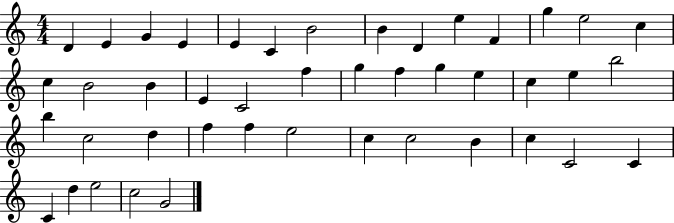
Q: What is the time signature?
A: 4/4